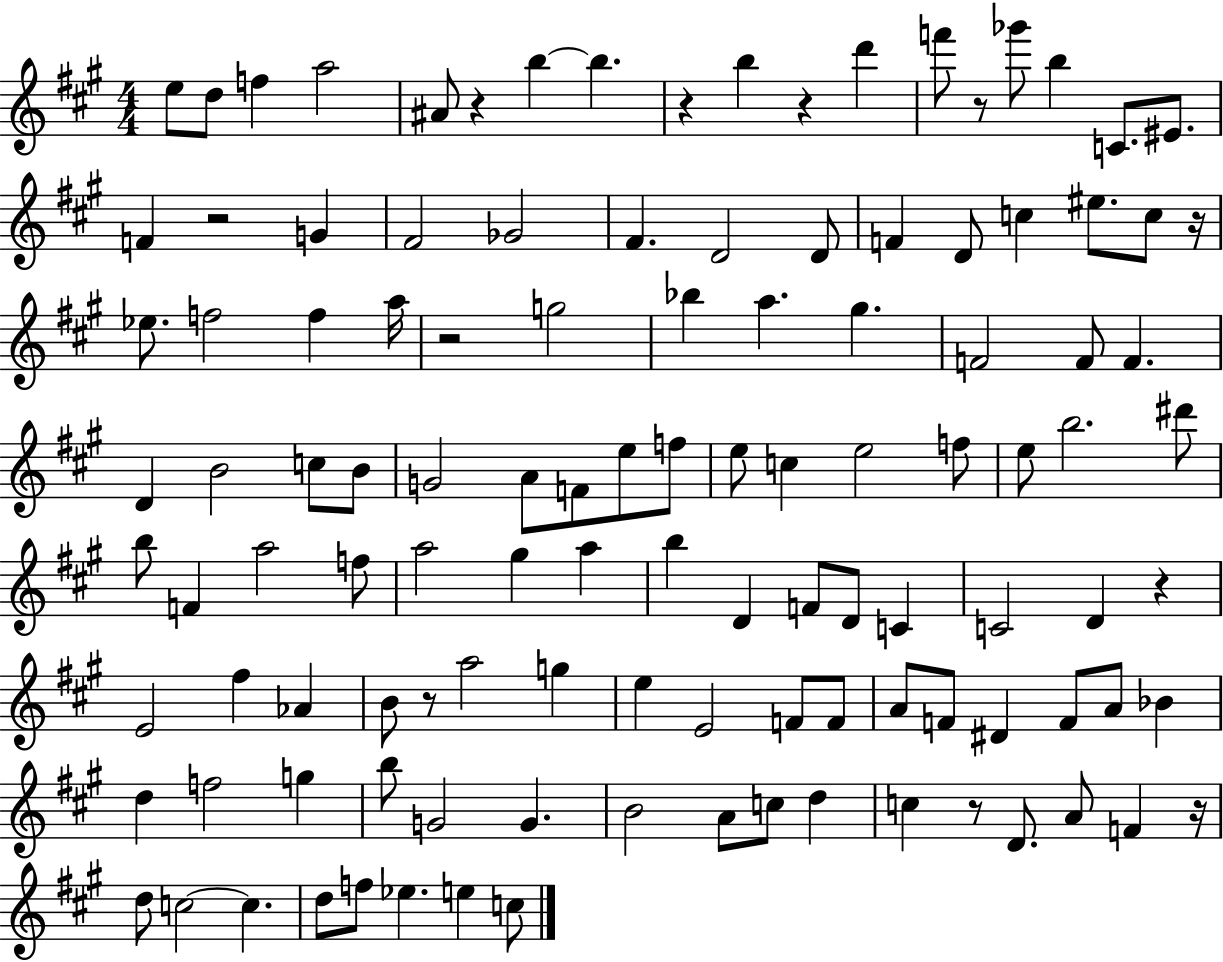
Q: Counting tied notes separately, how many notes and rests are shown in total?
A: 116